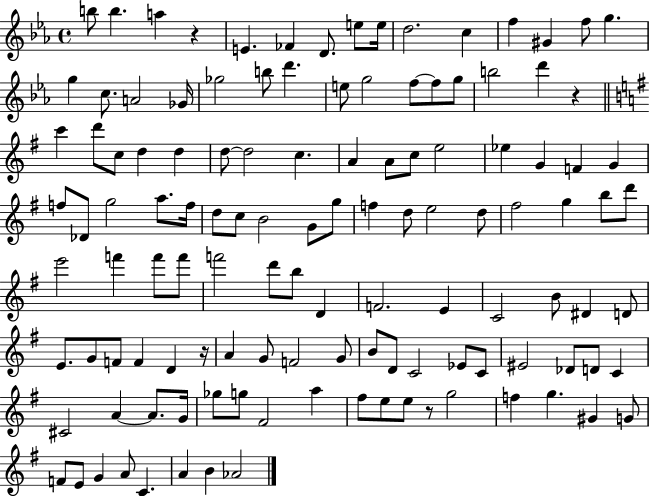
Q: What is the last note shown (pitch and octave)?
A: Ab4